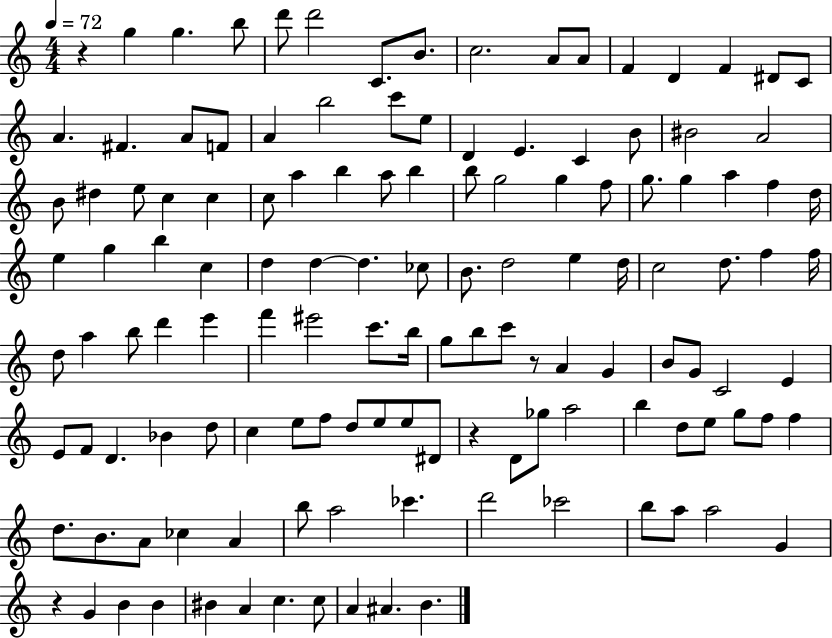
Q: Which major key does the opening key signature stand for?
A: C major